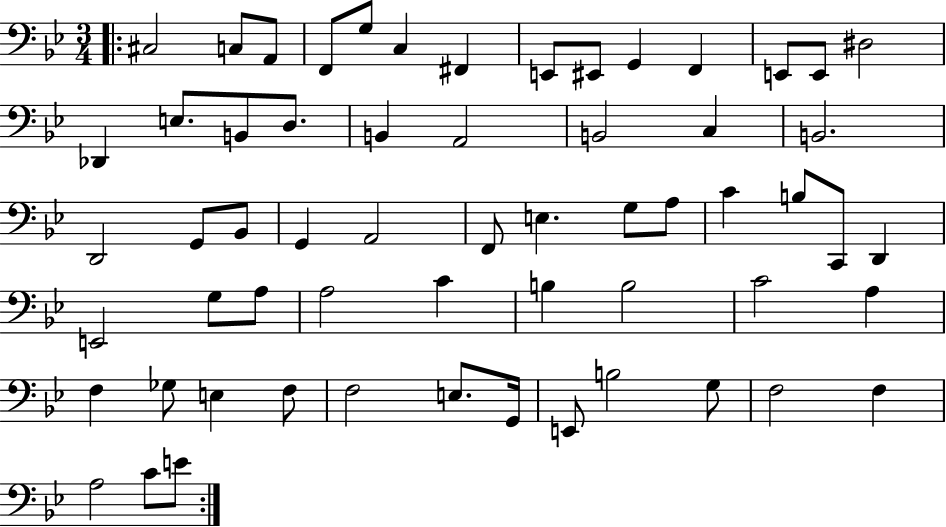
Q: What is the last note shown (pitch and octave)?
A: E4